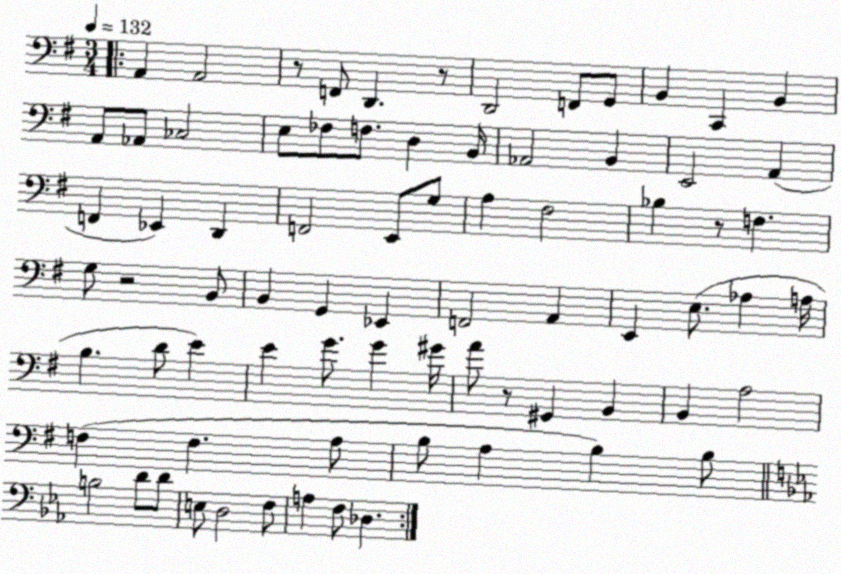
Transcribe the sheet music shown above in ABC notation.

X:1
T:
M:3/4
L:1/8
Q:1/4=132
K:G clef=bass
|: A,,2 A,,4 | z =F,, D,,3 z | D,,4 =F,, G,, | B,,2 C,,2 B,,2 |
A,, _A,, _C,4 | E, _F, =F,3/2 D,2 B,,/2 | _A,,4 B,,2 | E,,4 (A,,2 |
=F,,2 _E,,2) D,,2 | =F,,4 E,, G, | A,2 F,4 | _B,2 z =F,3 |
G, z4 B,, | B,,2 G,,2 _E,,2 | =F,,4 A,,2 | E,,2 (E,3/2 _A,2 =A,/2 |
B,3 D E2) | E2 G3/2 G2 ^G/2 | A z ^G,,2 B,,2 | B,,2 A,4 |
(=F,2 =F,3 A, | B, A,2 B,2) B, ||
K:Eb clef=bass
=B,4 D D | =E, D,4 F, | =A,2 F, _D,3 :|